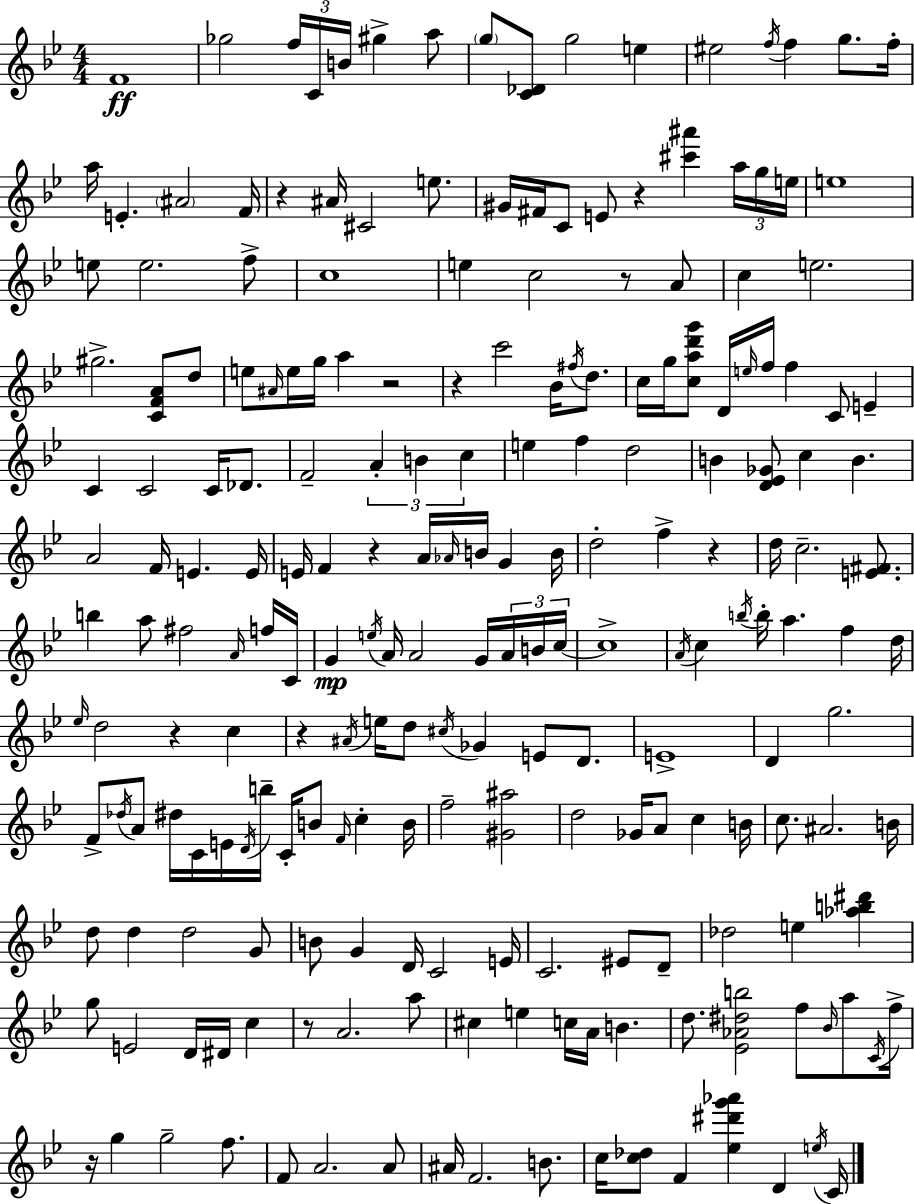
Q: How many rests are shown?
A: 11